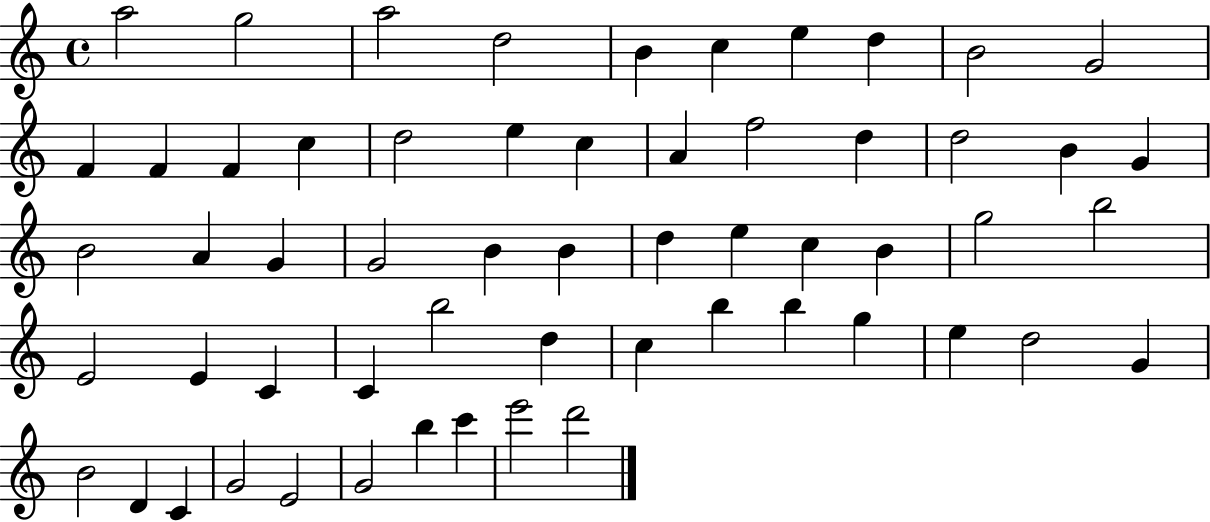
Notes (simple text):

A5/h G5/h A5/h D5/h B4/q C5/q E5/q D5/q B4/h G4/h F4/q F4/q F4/q C5/q D5/h E5/q C5/q A4/q F5/h D5/q D5/h B4/q G4/q B4/h A4/q G4/q G4/h B4/q B4/q D5/q E5/q C5/q B4/q G5/h B5/h E4/h E4/q C4/q C4/q B5/h D5/q C5/q B5/q B5/q G5/q E5/q D5/h G4/q B4/h D4/q C4/q G4/h E4/h G4/h B5/q C6/q E6/h D6/h